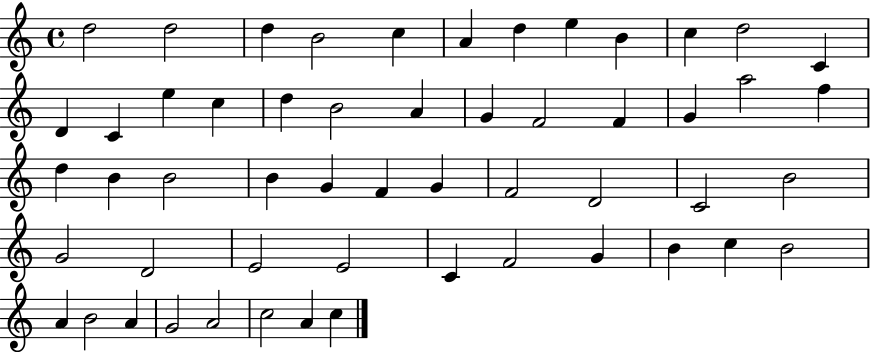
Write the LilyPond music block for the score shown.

{
  \clef treble
  \time 4/4
  \defaultTimeSignature
  \key c \major
  d''2 d''2 | d''4 b'2 c''4 | a'4 d''4 e''4 b'4 | c''4 d''2 c'4 | \break d'4 c'4 e''4 c''4 | d''4 b'2 a'4 | g'4 f'2 f'4 | g'4 a''2 f''4 | \break d''4 b'4 b'2 | b'4 g'4 f'4 g'4 | f'2 d'2 | c'2 b'2 | \break g'2 d'2 | e'2 e'2 | c'4 f'2 g'4 | b'4 c''4 b'2 | \break a'4 b'2 a'4 | g'2 a'2 | c''2 a'4 c''4 | \bar "|."
}